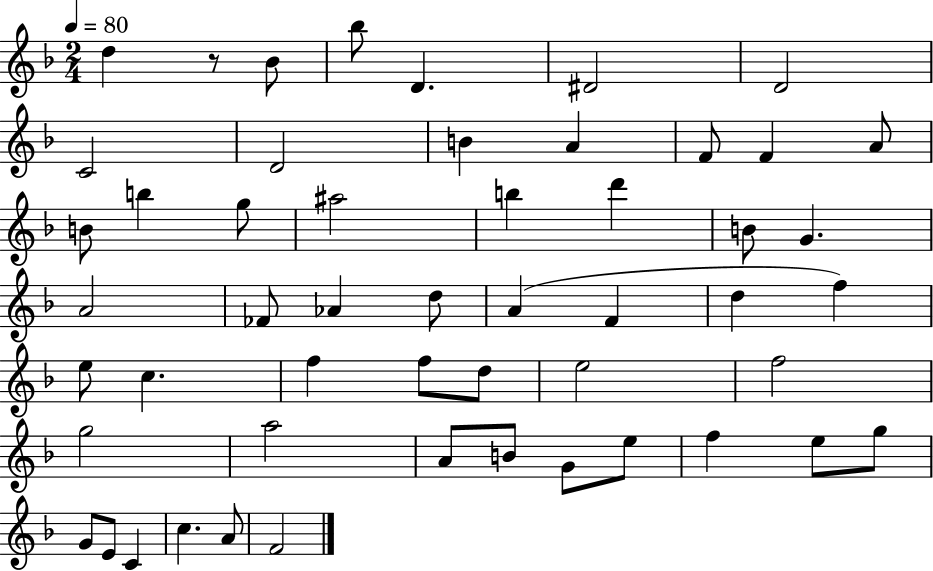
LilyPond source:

{
  \clef treble
  \numericTimeSignature
  \time 2/4
  \key f \major
  \tempo 4 = 80
  d''4 r8 bes'8 | bes''8 d'4. | dis'2 | d'2 | \break c'2 | d'2 | b'4 a'4 | f'8 f'4 a'8 | \break b'8 b''4 g''8 | ais''2 | b''4 d'''4 | b'8 g'4. | \break a'2 | fes'8 aes'4 d''8 | a'4( f'4 | d''4 f''4) | \break e''8 c''4. | f''4 f''8 d''8 | e''2 | f''2 | \break g''2 | a''2 | a'8 b'8 g'8 e''8 | f''4 e''8 g''8 | \break g'8 e'8 c'4 | c''4. a'8 | f'2 | \bar "|."
}